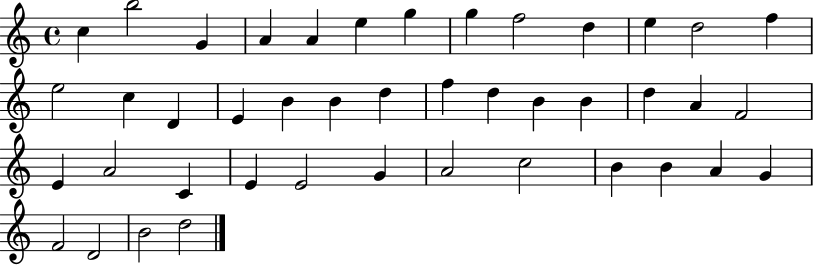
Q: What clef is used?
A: treble